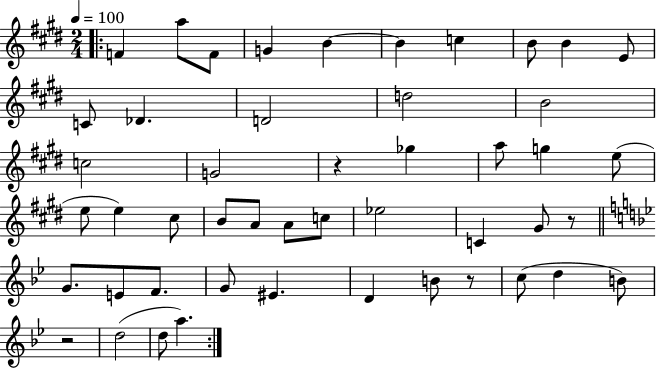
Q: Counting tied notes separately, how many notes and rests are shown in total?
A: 48